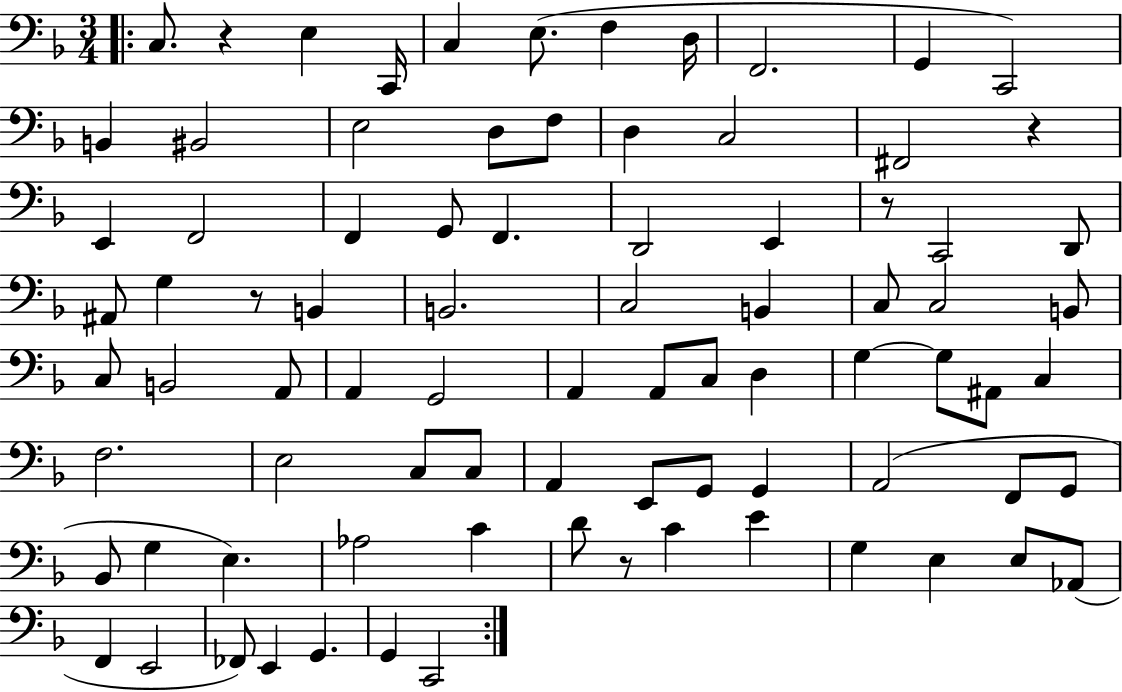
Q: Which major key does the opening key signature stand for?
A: F major